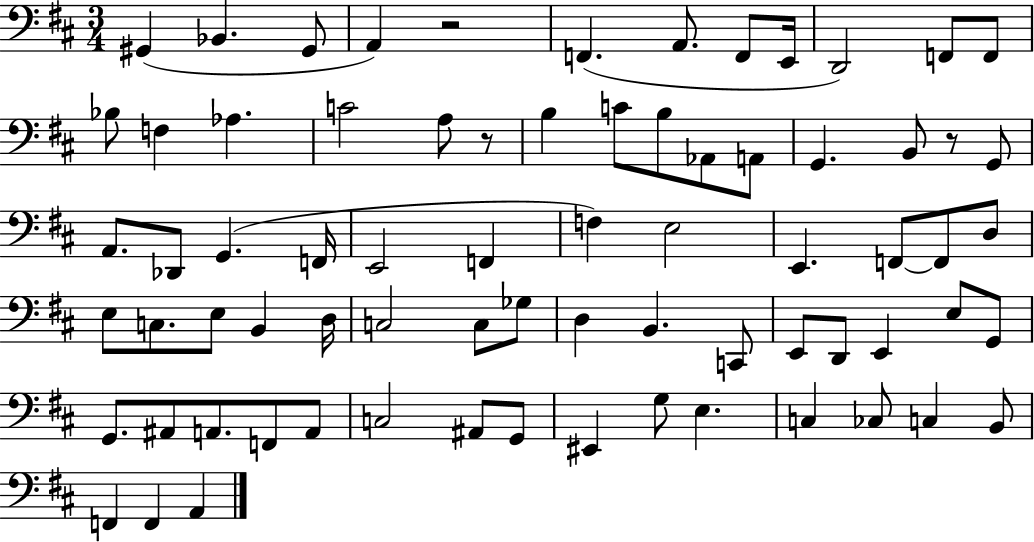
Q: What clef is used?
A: bass